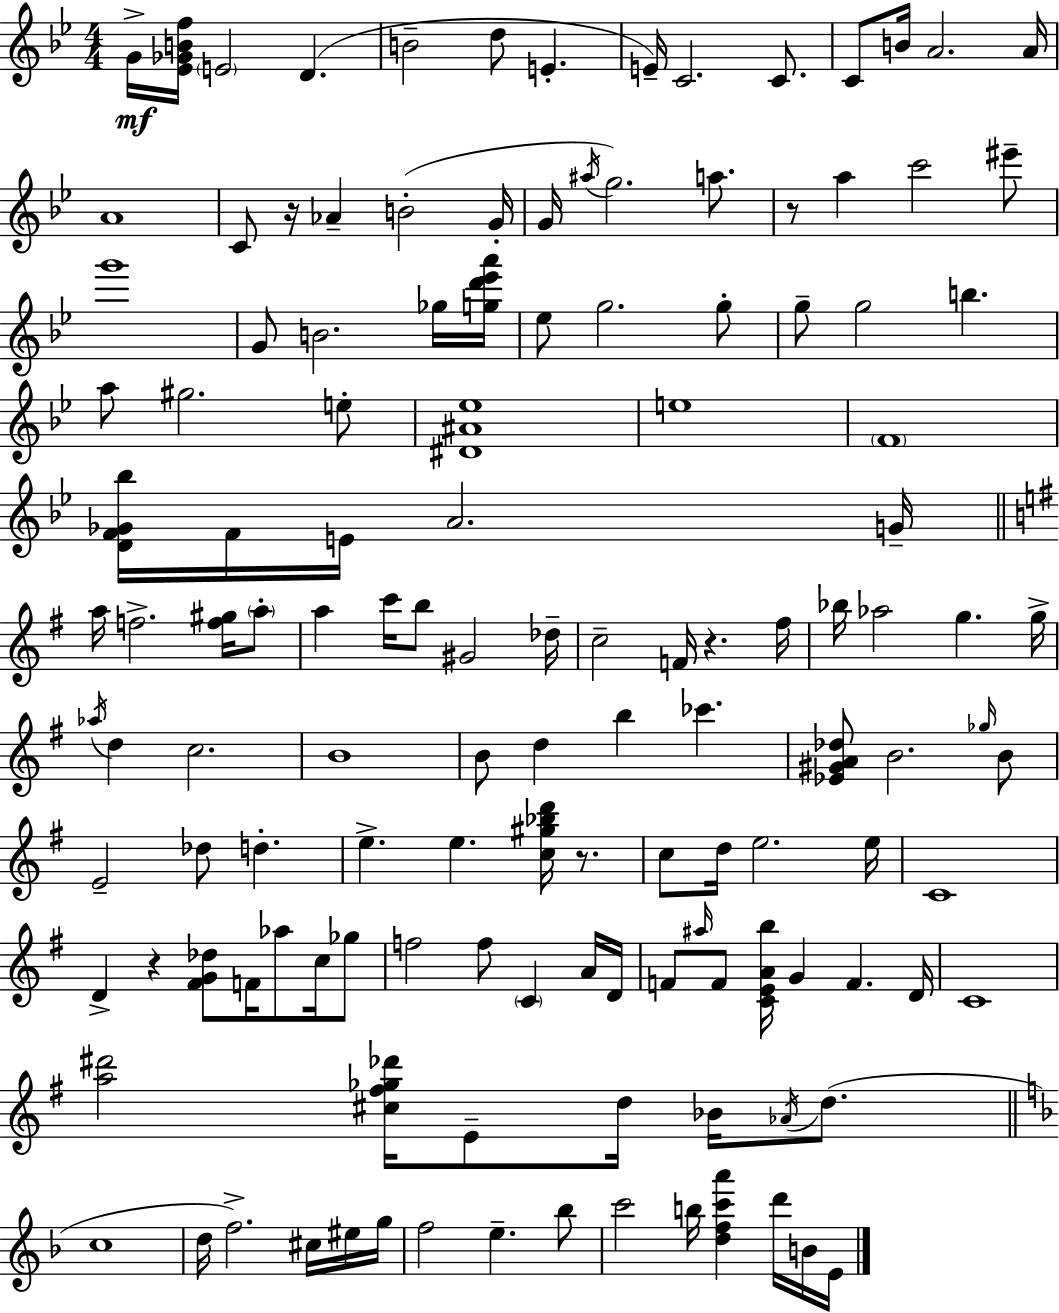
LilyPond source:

{
  \clef treble
  \numericTimeSignature
  \time 4/4
  \key g \minor
  g'16->\mf <ees' ges' b' f''>16 \parenthesize e'2 d'4.( | b'2-- d''8 e'4.-. | e'16--) c'2. c'8. | c'8 b'16 a'2. a'16 | \break a'1 | c'8 r16 aes'4-- b'2-.( g'16-. | g'16 \acciaccatura { ais''16 }) g''2. a''8. | r8 a''4 c'''2 eis'''8-- | \break g'''1 | g'8 b'2. ges''16 <g'' d''' ees''' a'''>16 | ees''8 g''2. g''8-. | g''8-- g''2 b''4. | \break a''8 gis''2. e''8-. | <dis' ais' ees''>1 | e''1 | \parenthesize f'1 | \break <d' f' ges' bes''>16 f'16 e'16 a'2. g'16-- | \bar "||" \break \key e \minor a''16 f''2.-> <f'' gis''>16 \parenthesize a''8-. | a''4 c'''16 b''8 gis'2 des''16-- | c''2-- f'16 r4. fis''16 | bes''16 aes''2 g''4. g''16-> | \break \acciaccatura { aes''16 } d''4 c''2. | b'1 | b'8 d''4 b''4 ces'''4. | <ees' gis' a' des''>8 b'2. \grace { ges''16 } b'8 | \break e'2-- des''8 d''4.-. | e''4.-> e''4. <c'' gis'' bes'' d'''>16 r8. | c''8 d''16 e''2. e''16 | c'1 | \break d'4-> r4 <fis' g' des''>8 f'16 aes''8 c''16 ges''8 | f''2 f''8 \parenthesize c'4 a'16 d'16 | f'8 \grace { ais''16 } f'8 <c' e' a' b''>16 g'4 f'4. d'16 | c'1 | \break <a'' dis'''>2 <cis'' fis'' ges'' des'''>16 e'8-- d''16 bes'16 \acciaccatura { aes'16 }( d''8. | \bar "||" \break \key f \major c''1 | d''16 f''2.->) cis''16 eis''16 g''16 | f''2 e''4.-- bes''8 | c'''2 b''16 <d'' f'' c''' a'''>4 d'''16 b'16 e'16 | \break \bar "|."
}